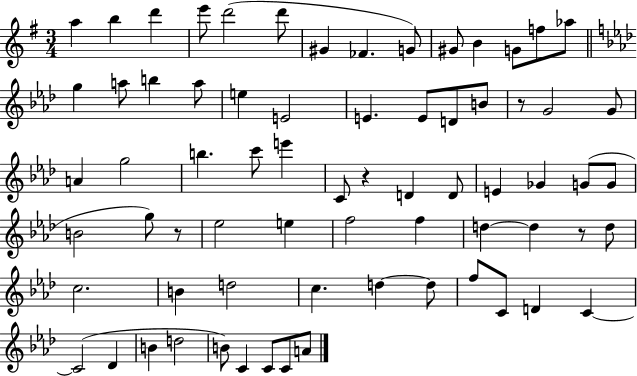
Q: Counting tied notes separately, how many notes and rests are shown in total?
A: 70